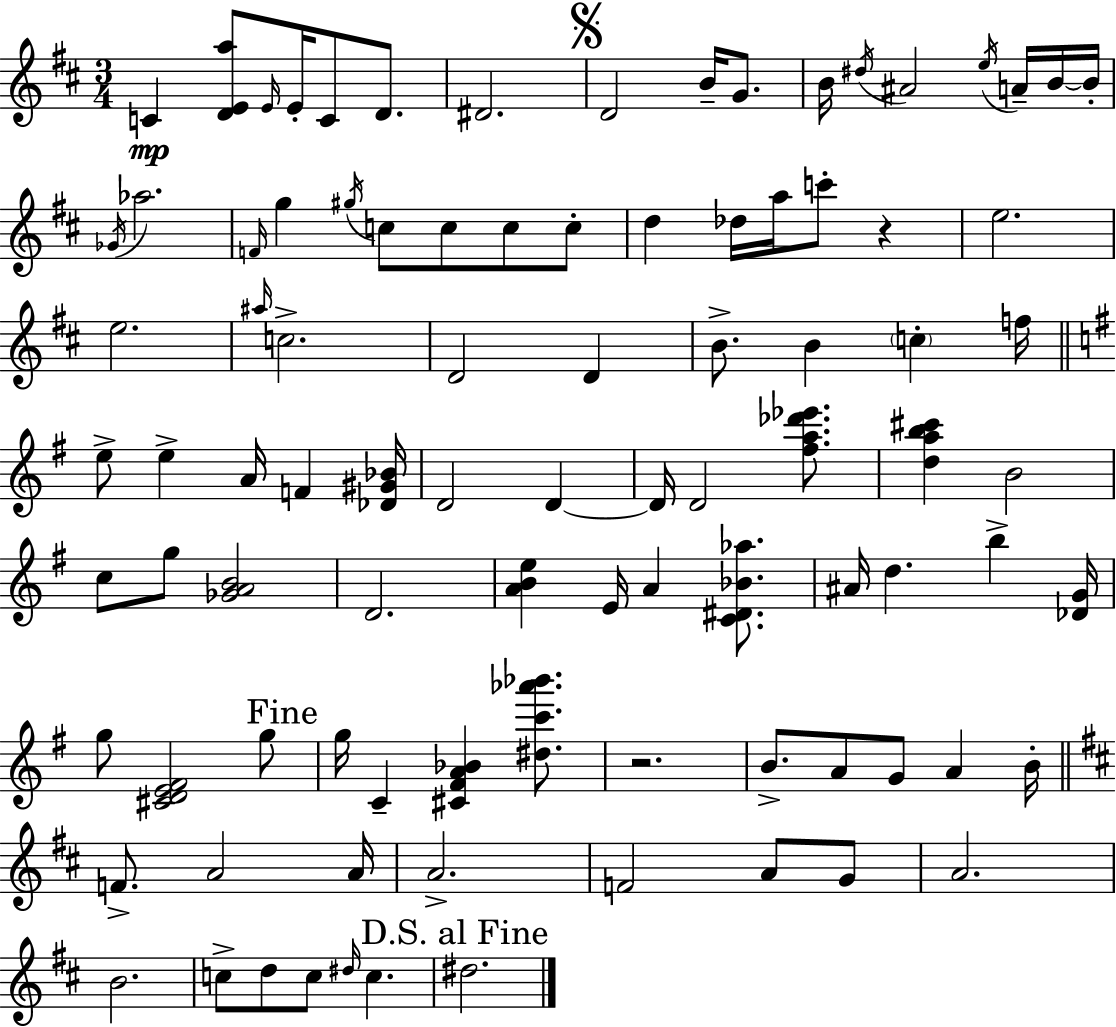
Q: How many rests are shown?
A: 2